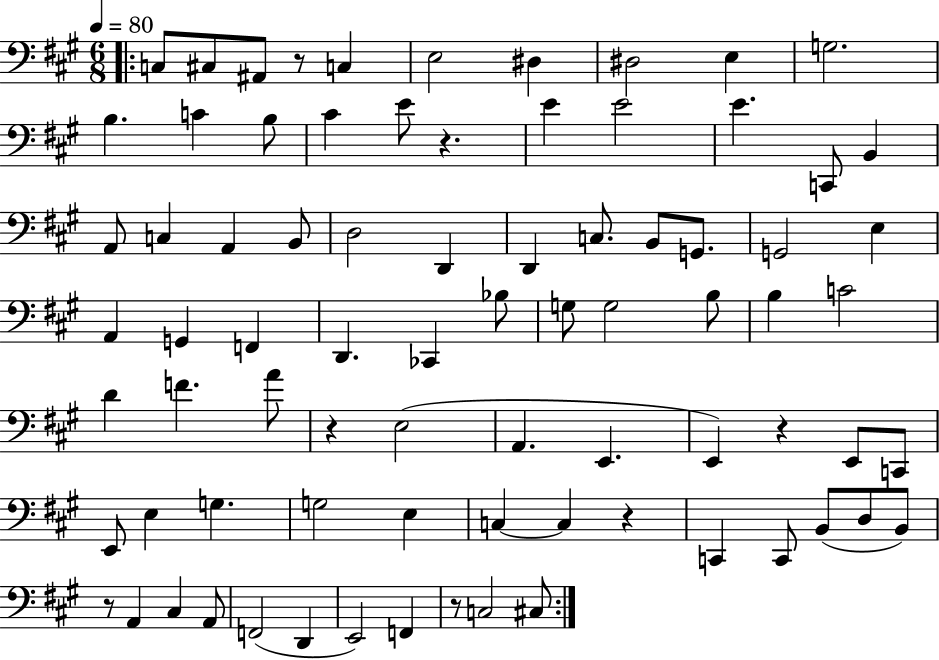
X:1
T:
M:6/8
L:1/8
Q:1/4=80
K:A clef=bass
|: =C, ^C, ^A,, z =C,2 | E,4 ^D,2 | ^D,4 E,2 | =G,6 |
B,3 =C2 B, | C2 E z3 | E2 E4 | E3 =C,, B,,2 |
A,, =C,2 A,,2 B,, | D,4 D,,2 | D,,2 =C,3/2 B,, =G,,3/2 | =G,,4 E,2 |
A,,2 =G,,2 =F,,2 | D,,3 _C,,2 _B, | =G, =G,4 B, | B,2 =C4 |
D2 =F3 A | z2 (E,4 | A,,3 E,,3 | E,,2) z2 E,, =C,, |
E,, E,2 =G,3 | =G,4 E,2 | =C,2- =C,2 z2 | =C,,2 =C,, (B,, D, B,,) |
z A,,2 C,2 A,, | (=F,,4 D,,2 | E,,4) =F,,2 | z =C,4 ^C, :|